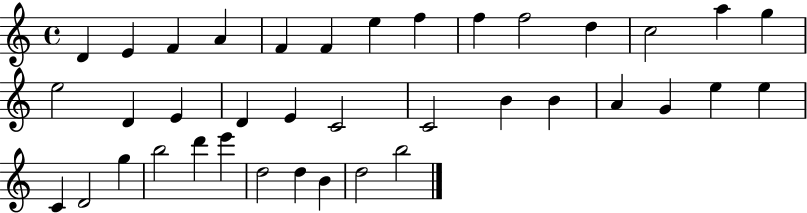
{
  \clef treble
  \time 4/4
  \defaultTimeSignature
  \key c \major
  d'4 e'4 f'4 a'4 | f'4 f'4 e''4 f''4 | f''4 f''2 d''4 | c''2 a''4 g''4 | \break e''2 d'4 e'4 | d'4 e'4 c'2 | c'2 b'4 b'4 | a'4 g'4 e''4 e''4 | \break c'4 d'2 g''4 | b''2 d'''4 e'''4 | d''2 d''4 b'4 | d''2 b''2 | \break \bar "|."
}